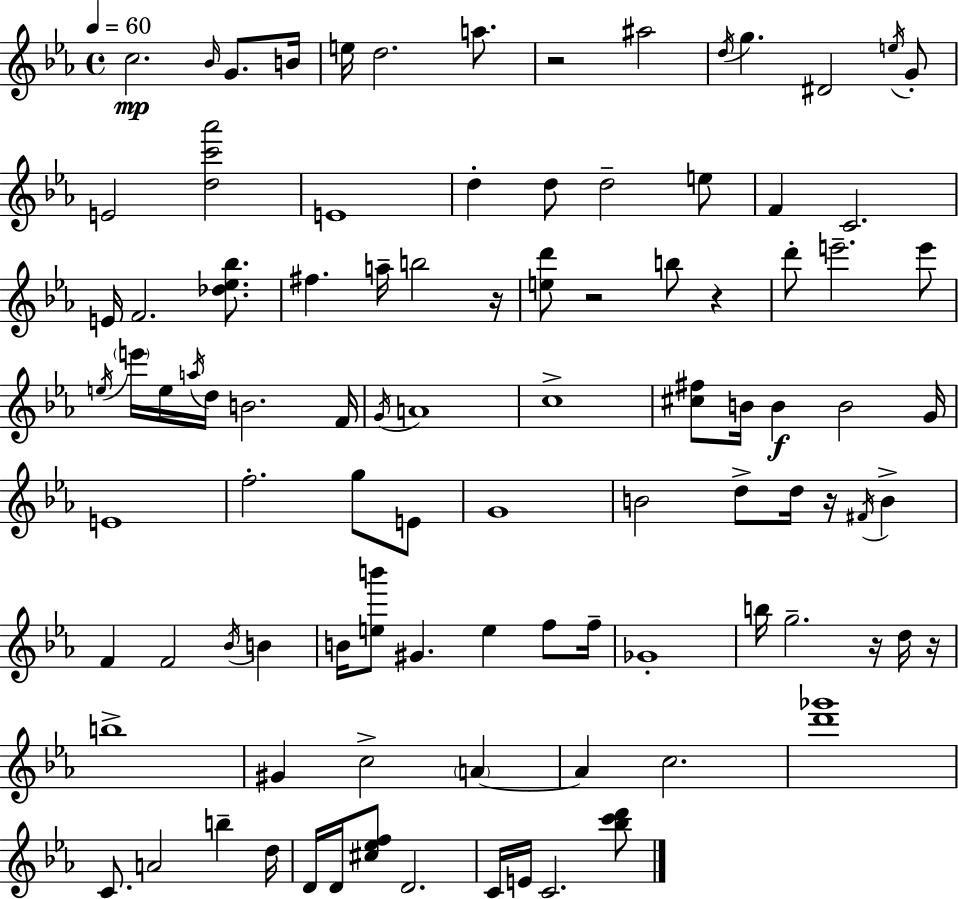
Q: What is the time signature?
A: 4/4